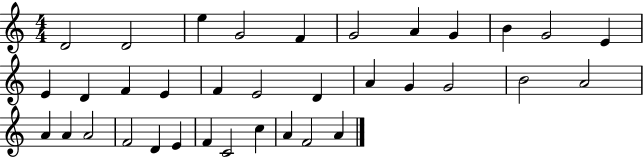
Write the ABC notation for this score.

X:1
T:
M:4/4
L:1/8
K:C
D4 D4 | e2 G4 F2 | G4 A2 G2 | B2 G4 E2 |
E2 D2 F2 E2 | F2 E4 D2 | A2 G2 G4 | B4 A4 |
A2 A2 A4 | F4 D2 E2 | F2 C4 c2 | A2 F4 A2 |]